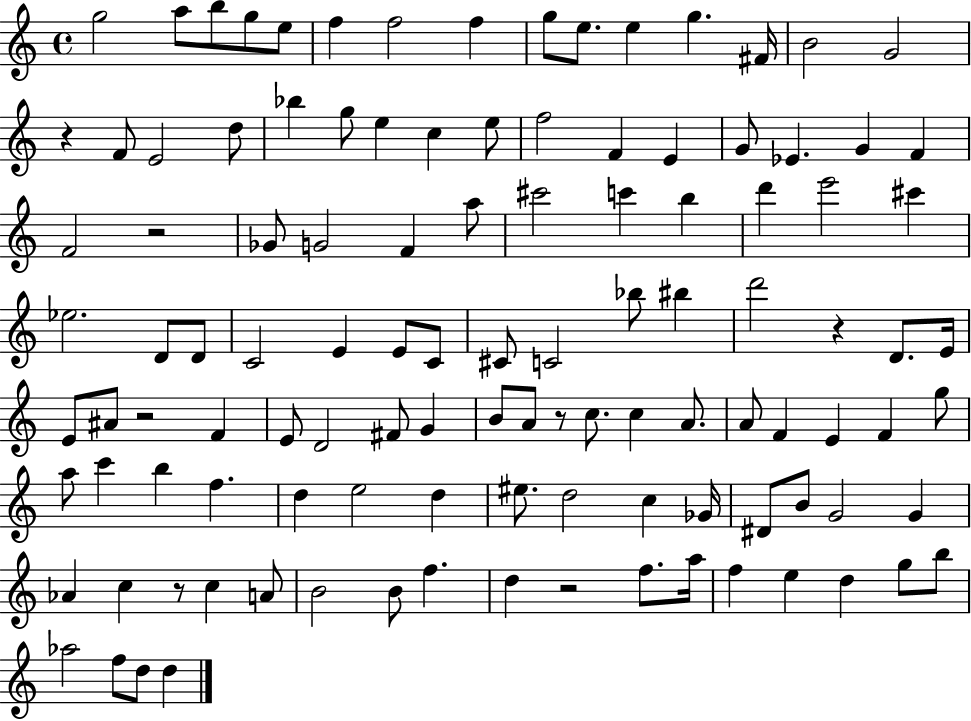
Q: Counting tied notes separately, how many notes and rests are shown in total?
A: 113